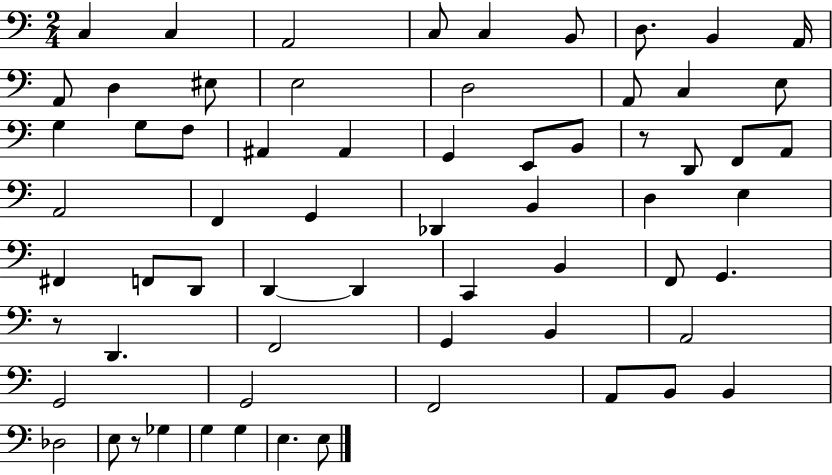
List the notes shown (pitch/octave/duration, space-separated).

C3/q C3/q A2/h C3/e C3/q B2/e D3/e. B2/q A2/s A2/e D3/q E#3/e E3/h D3/h A2/e C3/q E3/e G3/q G3/e F3/e A#2/q A#2/q G2/q E2/e B2/e R/e D2/e F2/e A2/e A2/h F2/q G2/q Db2/q B2/q D3/q E3/q F#2/q F2/e D2/e D2/q D2/q C2/q B2/q F2/e G2/q. R/e D2/q. F2/h G2/q B2/q A2/h G2/h G2/h F2/h A2/e B2/e B2/q Db3/h E3/e R/e Gb3/q G3/q G3/q E3/q. E3/e